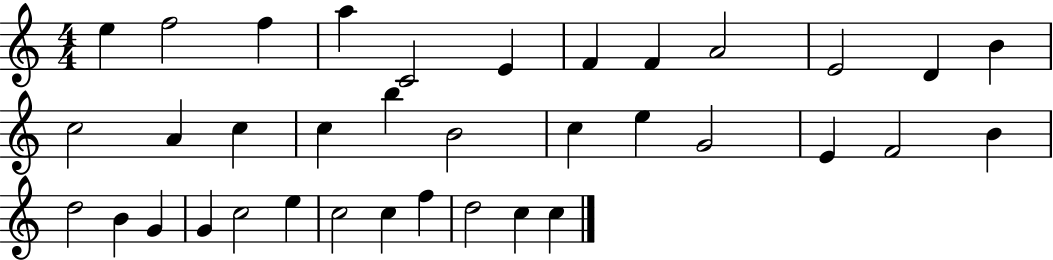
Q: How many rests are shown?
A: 0